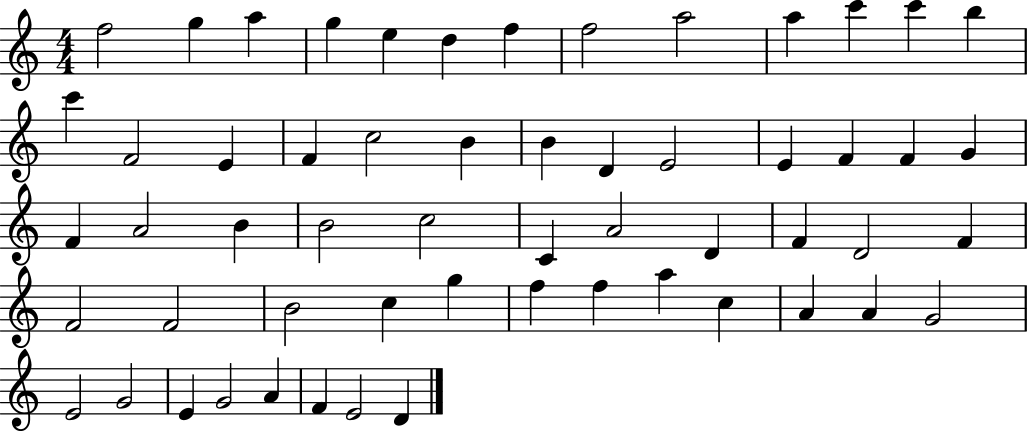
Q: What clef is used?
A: treble